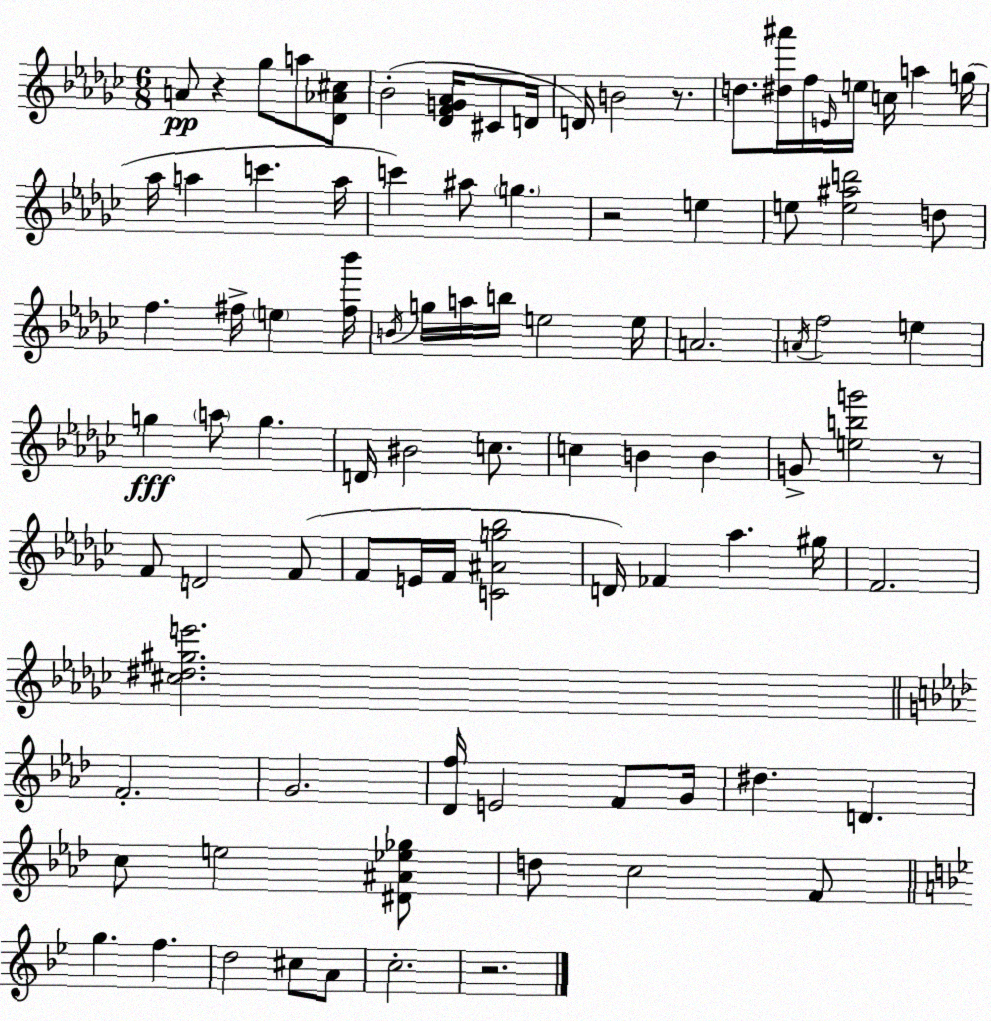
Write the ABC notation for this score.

X:1
T:
M:6/8
L:1/8
K:Ebm
!pp!=A z2 g =a [D_A^c] | (.B4 [DF=GA]/2 ^C =D/2 | =D/2) =B4 z3/2 | =d3/2 [^d^a']/2 f/2 {=E/2} =e/2 =c/2 =a2 (=g/2 |
a/2 =a2 =c'3 =a/2 | =c'2) ^a =g3 | z4 =e2 | =e [=e^a=d']4 =d |
f3 !accent!^f/2 =e2 [^fb']/2 | {/=B/2} =g/2 =a/2 =b/2 =e4 =e/2 | =A6 | {/=A/2} f4 =e2 |
!fff!=g2 =a =g3 | =D/2 ^B4 =c3/2 | =c2 =B2 =B2 | !accent!=G [=e=b=g']4 z |
F =D4 (F | F =E/2 F/2 [=C^A=gb]4 | =D/2) _F2 a3 ^g/2 | F6 |
[^c^d^g=e']6 ||
K:Fm
.F6 | G6 | [Df]/2 =E4 F G/2 | ^d3 =D3 |
c =e4 [^D^A_e_g] | =d c4 F ||
K:Bb
g3 f3 | d4 ^c A | .c6 | z6 |]